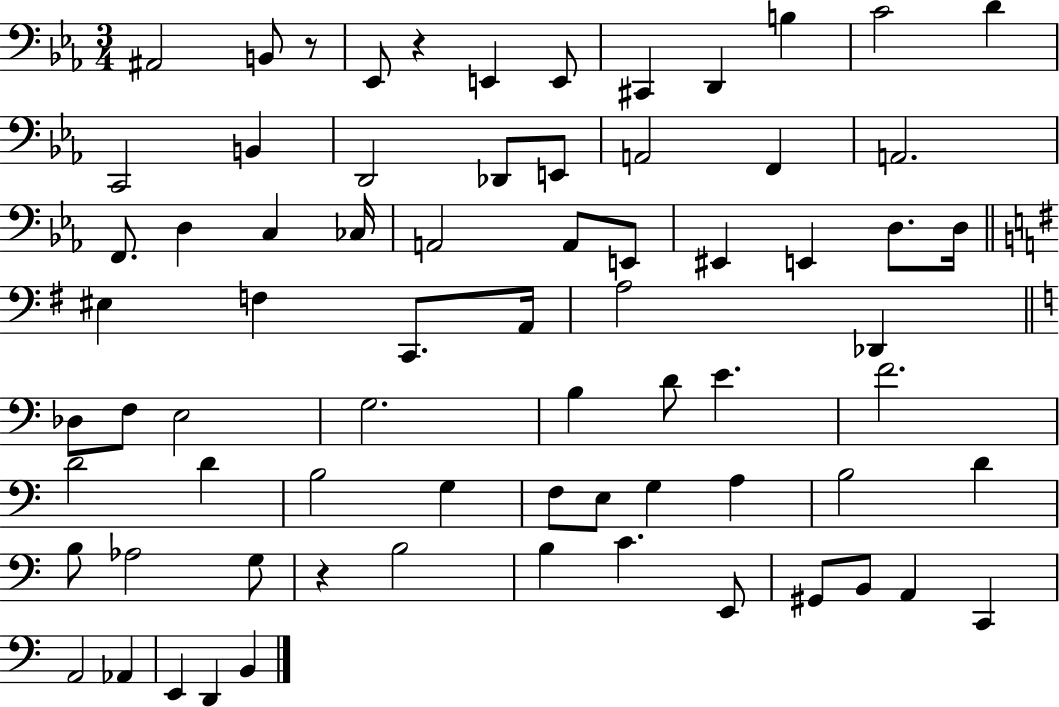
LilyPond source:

{
  \clef bass
  \numericTimeSignature
  \time 3/4
  \key ees \major
  ais,2 b,8 r8 | ees,8 r4 e,4 e,8 | cis,4 d,4 b4 | c'2 d'4 | \break c,2 b,4 | d,2 des,8 e,8 | a,2 f,4 | a,2. | \break f,8. d4 c4 ces16 | a,2 a,8 e,8 | eis,4 e,4 d8. d16 | \bar "||" \break \key e \minor eis4 f4 c,8. a,16 | a2 des,4 | \bar "||" \break \key c \major des8 f8 e2 | g2. | b4 d'8 e'4. | f'2. | \break d'2 d'4 | b2 g4 | f8 e8 g4 a4 | b2 d'4 | \break b8 aes2 g8 | r4 b2 | b4 c'4. e,8 | gis,8 b,8 a,4 c,4 | \break a,2 aes,4 | e,4 d,4 b,4 | \bar "|."
}